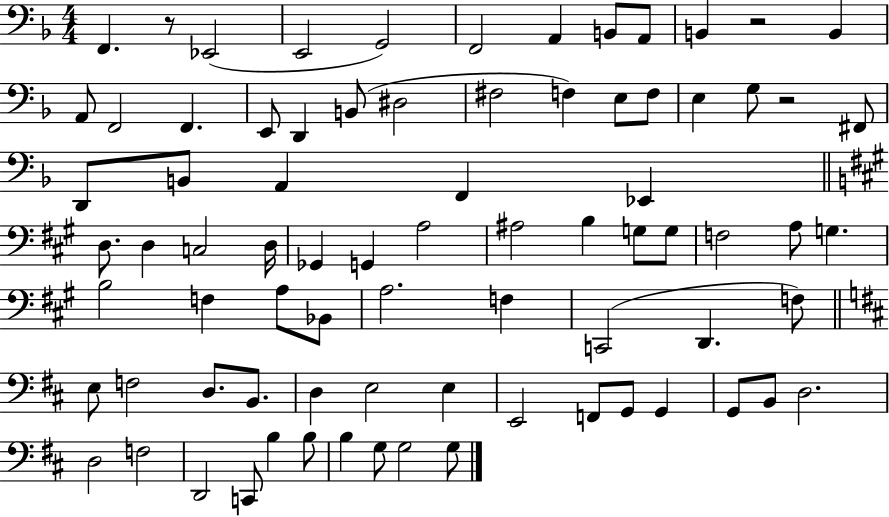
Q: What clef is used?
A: bass